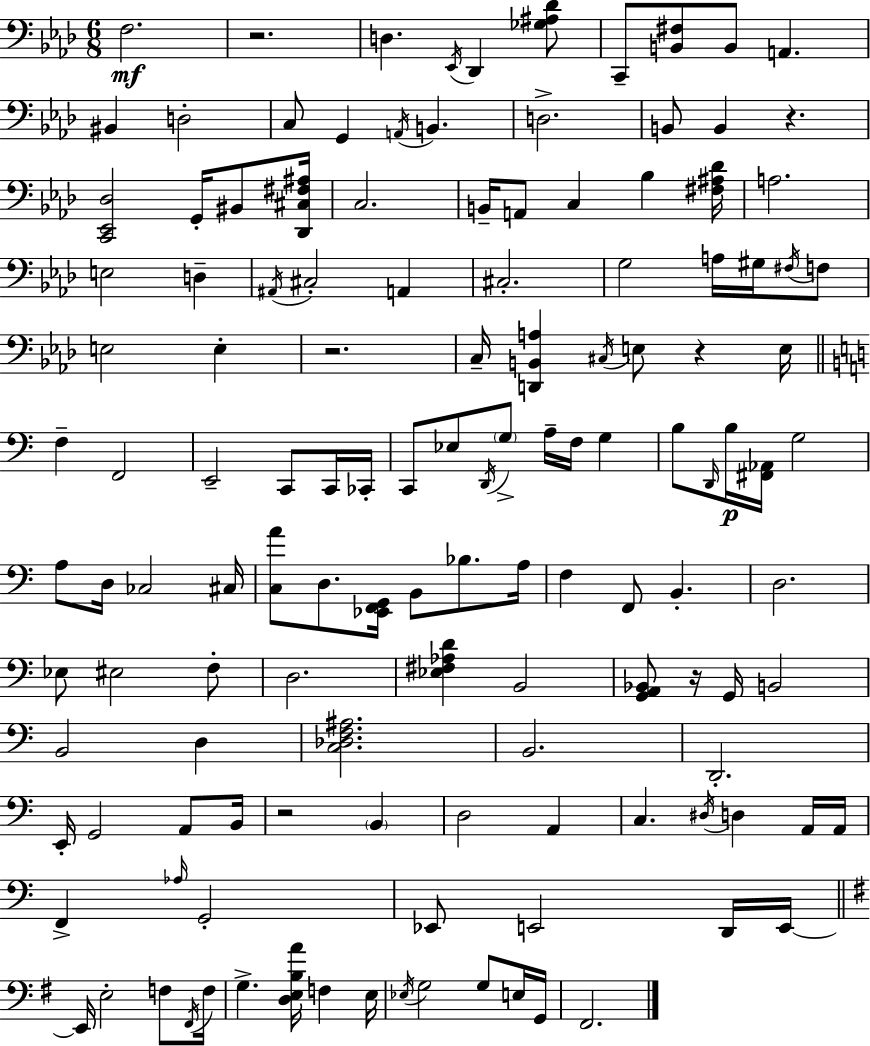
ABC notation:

X:1
T:
M:6/8
L:1/8
K:Fm clef=bass
!mf!F,6 | z6 | =D,3 {/E,,/2} _D,,2 [_G,^A,_D] | !tenuto!C,, [=B,,^F,] =B,, =A,,3 |
^B,,2 .=D,4 | C, G,,2 {/=A,,/2} =B,,3 | !accent!=D,6 | =B,, =B,,2 z3 |
[C,,E,,D,]4 .G,,/2 ^B,, [D,,^C,^F,^A,]/2 | C,6 | !tenuto!=B,,/2 =A,, C,2 _B,2 [^F,^A,D]/2 | =A,6 |
=E,4 !tenuto!=D,2 | {/^A,,/2} .^C,4 =A,,2 | .^C,6 | G,4 =A,/2 ^G,/2 {/^F,/2} =F, |
=E,4 .=E,2 | z6 | !tenuto!C,/2 [=D,,=B,,=A,]2 {/^C,/2} =E, z2 =E,/2 ||
K:Am clef=bass
!tenuto!F,2 F,,4 | !tenuto!E,,4 C,, C,,/2 ._C,,/2 | C,, _E, {/D,,/2} !accent!G, !tenuto!A,/2 F,/2 G,2 | B, {D,,/2} !p!B,/2 [^F,,_A,,]/2 G,4 |
A, D,/2 _C,4 ^C,/2 | [C,A] D,3/2 [_E,,F,,G,,]/2 B,, _B,3/2 A,/2 | F,2 F,, .B,,3 | D,6 |
_E, ^E,4 .F, | D,6 | [_E,^F,_A,D]2 B,,4 | [G,,A,,_B,,] z/2 G,,/2 =B,,4 |
B,,4 D,2 | [C,_D,F,^A,]6 | B,,6 | .D,,6 |
.E,,/2 G,,4 A,, B,,/2 | z4 B,,2 | D,4 A,,2 | C,3 {/^D,/2} =D,2 A,,/2 A,,/2 |
!accent!F,,2 {_A,/2} .G,,4 | _E,, =E,,4 D,,/2 =E,,/2- ||
K:Em clef=bass
E,,/2 .E,4 =F, {/^F,,/2} =F,/2 | !accent!G,3 [D,E,B,A]/2 =F,2 E,/2 | {/_E,/2} G,4 G, =E,/2 G,,/2 | F,,6 |]